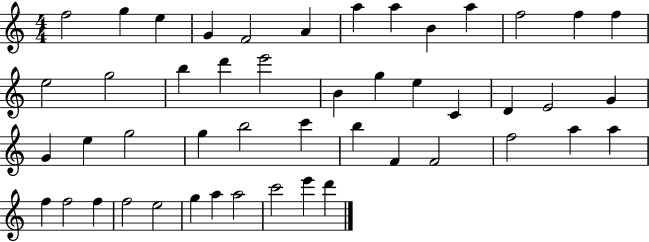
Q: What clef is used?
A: treble